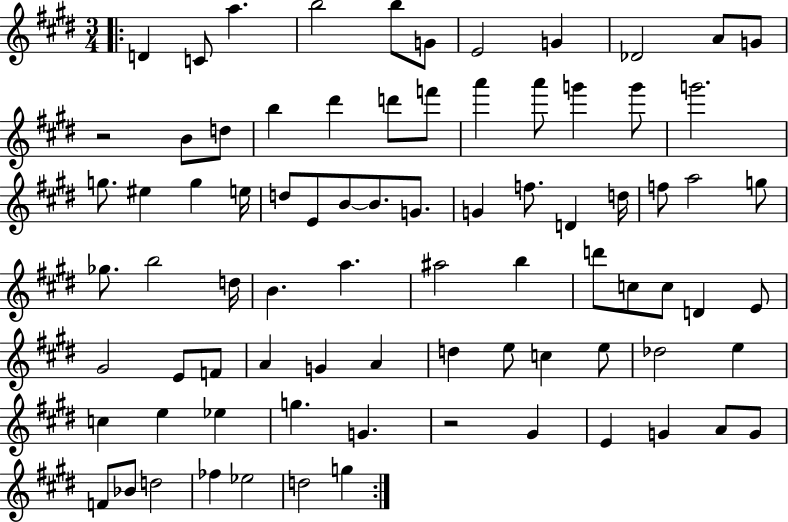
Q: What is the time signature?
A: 3/4